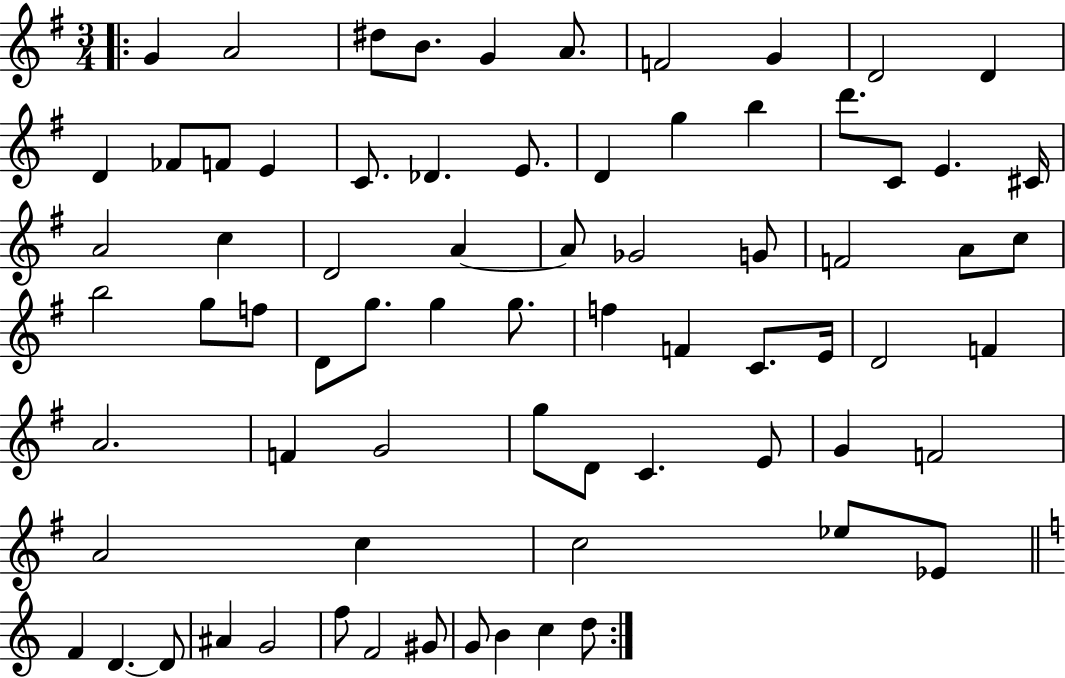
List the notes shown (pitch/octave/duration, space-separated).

G4/q A4/h D#5/e B4/e. G4/q A4/e. F4/h G4/q D4/h D4/q D4/q Fb4/e F4/e E4/q C4/e. Db4/q. E4/e. D4/q G5/q B5/q D6/e. C4/e E4/q. C#4/s A4/h C5/q D4/h A4/q A4/e Gb4/h G4/e F4/h A4/e C5/e B5/h G5/e F5/e D4/e G5/e. G5/q G5/e. F5/q F4/q C4/e. E4/s D4/h F4/q A4/h. F4/q G4/h G5/e D4/e C4/q. E4/e G4/q F4/h A4/h C5/q C5/h Eb5/e Eb4/e F4/q D4/q. D4/e A#4/q G4/h F5/e F4/h G#4/e G4/e B4/q C5/q D5/e